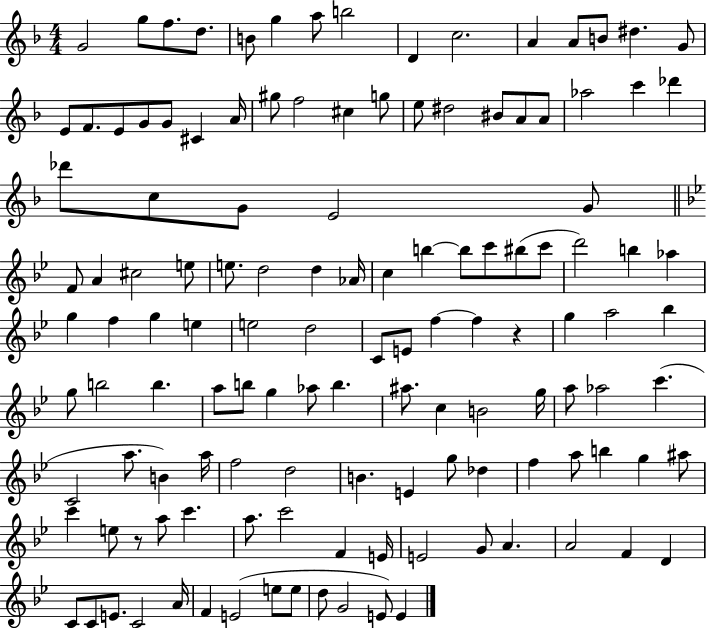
{
  \clef treble
  \numericTimeSignature
  \time 4/4
  \key f \major
  g'2 g''8 f''8. d''8. | b'8 g''4 a''8 b''2 | d'4 c''2. | a'4 a'8 b'8 dis''4. g'8 | \break e'8 f'8. e'8 g'8 g'8 cis'4 a'16 | gis''8 f''2 cis''4 g''8 | e''8 dis''2 bis'8 a'8 a'8 | aes''2 c'''4 des'''4 | \break des'''8 c''8 g'8 e'2 g'8 | \bar "||" \break \key bes \major f'8 a'4 cis''2 e''8 | e''8. d''2 d''4 aes'16 | c''4 b''4~ b''8 c'''8 bis''8( c'''8 | d'''2) b''4 aes''4 | \break g''4 f''4 g''4 e''4 | e''2 d''2 | c'8 e'8 f''4~ f''4 r4 | g''4 a''2 bes''4 | \break g''8 b''2 b''4. | a''8 b''8 g''4 aes''8 b''4. | ais''8. c''4 b'2 g''16 | a''8 aes''2 c'''4.( | \break c'2 a''8. b'4) a''16 | f''2 d''2 | b'4. e'4 g''8 des''4 | f''4 a''8 b''4 g''4 ais''8 | \break c'''4 e''8 r8 a''8 c'''4. | a''8. c'''2 f'4 e'16 | e'2 g'8 a'4. | a'2 f'4 d'4 | \break c'8 c'8 e'8. c'2 a'16 | f'4 e'2( e''8 e''8 | d''8 g'2 e'8) e'4 | \bar "|."
}